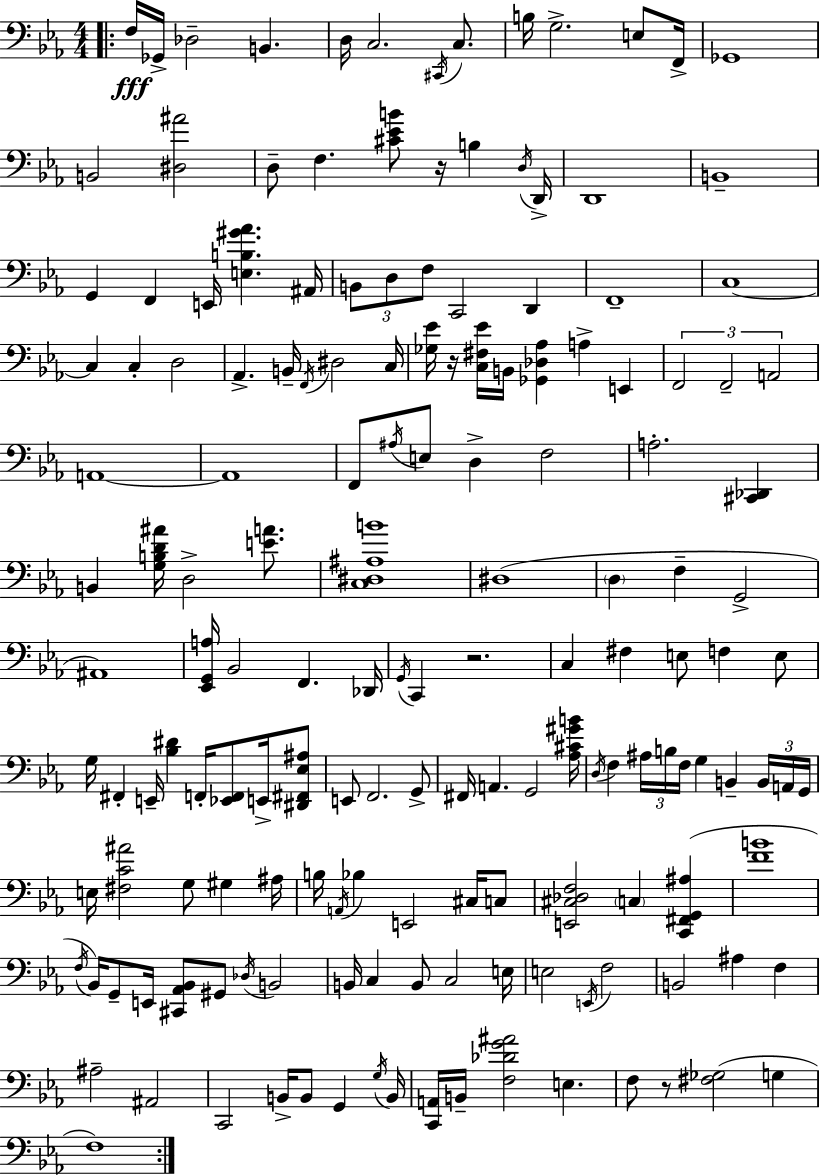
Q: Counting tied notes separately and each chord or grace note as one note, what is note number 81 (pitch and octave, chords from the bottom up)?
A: F3